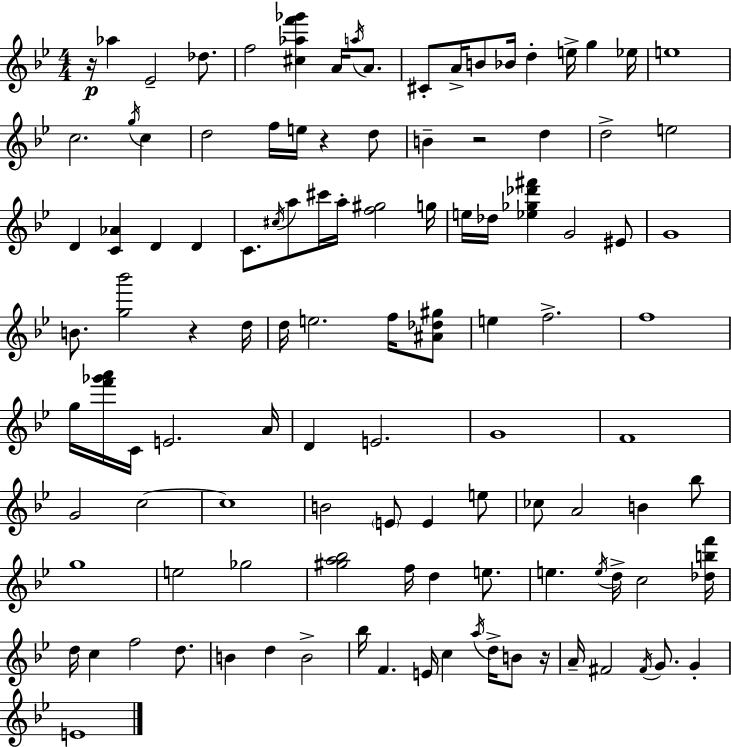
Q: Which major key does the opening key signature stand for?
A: Bb major